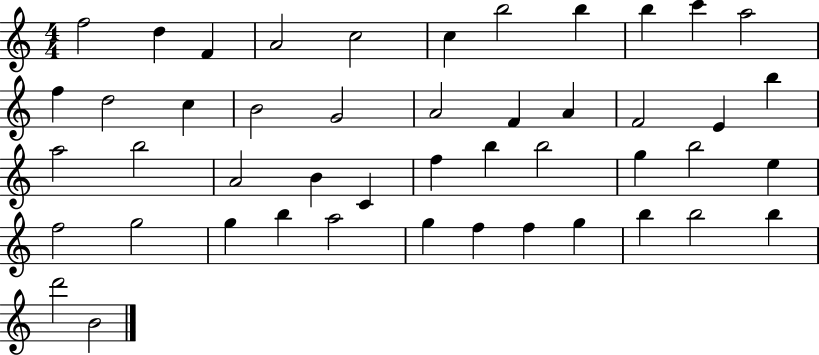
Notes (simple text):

F5/h D5/q F4/q A4/h C5/h C5/q B5/h B5/q B5/q C6/q A5/h F5/q D5/h C5/q B4/h G4/h A4/h F4/q A4/q F4/h E4/q B5/q A5/h B5/h A4/h B4/q C4/q F5/q B5/q B5/h G5/q B5/h E5/q F5/h G5/h G5/q B5/q A5/h G5/q F5/q F5/q G5/q B5/q B5/h B5/q D6/h B4/h